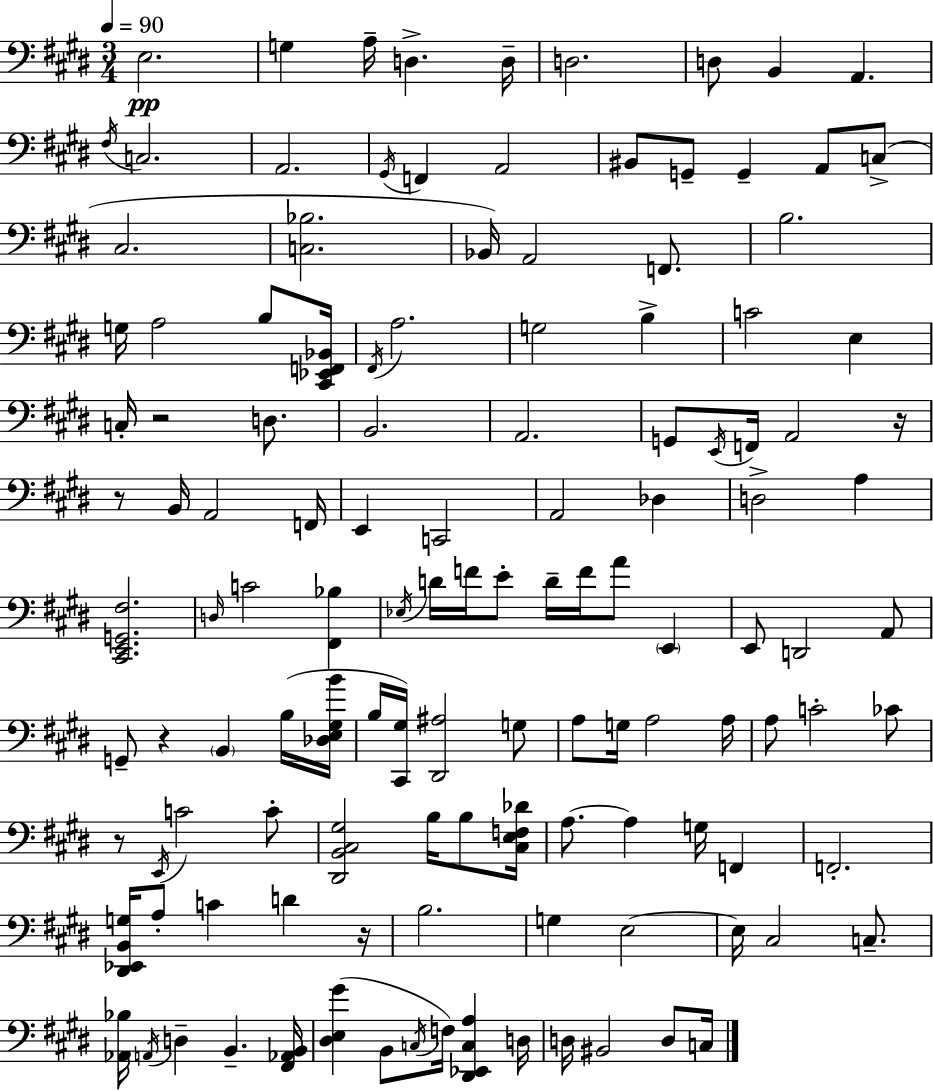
X:1
T:
M:3/4
L:1/8
Q:1/4=90
K:E clef=bass
!pp!E,6 | =G,2 !tenuto!A,/2 !accent!=D,3 !tenuto!=D,/2 | =D,6 | =D, B,,2 A,,3 |
{/F,/2} =C,6 | A,,6 | {/G,,/2} =F,,2 A,,4 | ^B,, !tenuto!=G,, !tenuto!=G,,2 A,, (!accent!=C, |
C,6 | [=C,_B,]6 | _B,,/2) A,,4 =F,,3/2 | B,6 |
=G,/2 A,4 B, [C,,_E,,=F,,_B,,]/2 | {/F,,/2} A,6 | =G,4 !accent!B,2 | =C4 E,2 |
.=C,/2 z4 =D,3/2 | B,,6 | A,,6 | =G,, {/E,,/2} =F,,/2 A,,4 z/2 |
z B,,/2 A,,4 =F,,/2 | E,,2 =C,,4 | A,,4 _D,2 | !accent!=D,4 A,2 |
[C,,E,,=G,,F,]6 | {=D,/2} =C4 [F,,_B,]2 | {/_E,/2} =D/2 =F/2 .=E !tenuto!=D/2 =F/2 A =E,,2 | E,, =D,,4 A,, |
!tenuto!=G,, z2 B,,2 (B,/2 [_D,E,^G,B]/2 | B,/2 [C,,G,]/2) [D,,^A,]4 =G, | A, =G,/2 A,4 A,/2 | A, .=C4 _C |
z {/E,,/2} =C4 .=C | [D,,B,,C,G,]4 B,/2 B, [C,E,=F,_D]/2 | A,3/2- A,2 =G,/2 =F,,2 | .=F,,6 |
[D,,_E,,B,,=G,]/2 .A, =C2 =D2 z/2 | B,6 | =G,2 E,4- | E,/2 C,4 !tenuto!=C,3/2 |
[_A,,_B,]/2 {/=A,,/2} !tenuto!=D,2 !tenuto!=B,,3 [F,,_A,,=B,,]/2 | ([D,E,G]2 B,, {/=C,/2} =F,/2) [D,,_E,,=C,A,]2 =D,/2 | =D,/2 ^B,,4 =D, =C,/2 |]